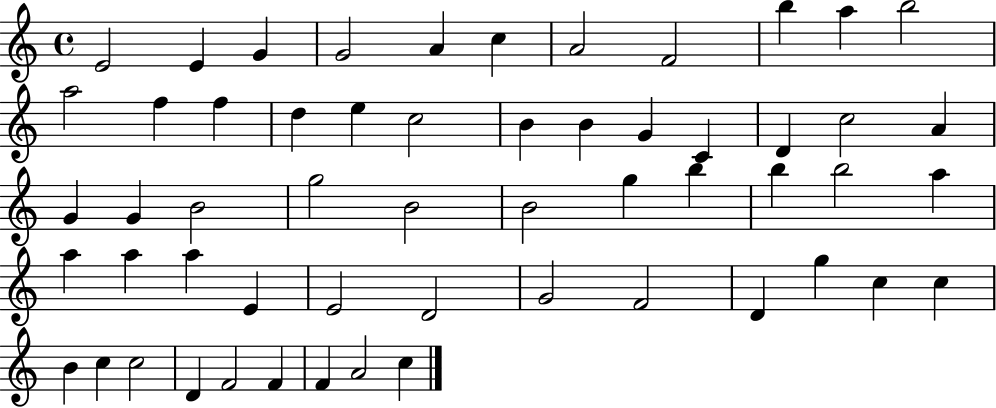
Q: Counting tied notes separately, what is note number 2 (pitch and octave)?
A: E4